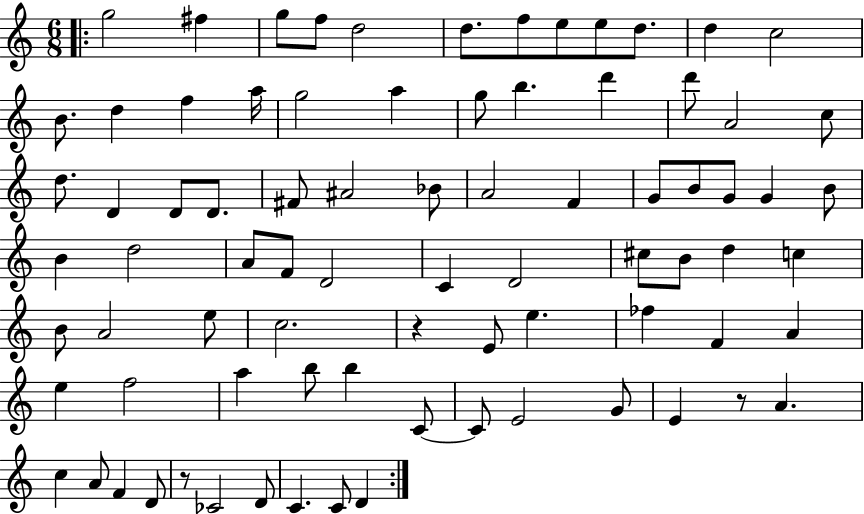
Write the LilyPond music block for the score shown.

{
  \clef treble
  \numericTimeSignature
  \time 6/8
  \key c \major
  \repeat volta 2 { \bar ".|:" g''2 fis''4 | g''8 f''8 d''2 | d''8. f''8 e''8 e''8 d''8. | d''4 c''2 | \break b'8. d''4 f''4 a''16 | g''2 a''4 | g''8 b''4. d'''4 | d'''8 a'2 c''8 | \break d''8. d'4 d'8 d'8. | fis'8 ais'2 bes'8 | a'2 f'4 | g'8 b'8 g'8 g'4 b'8 | \break b'4 d''2 | a'8 f'8 d'2 | c'4 d'2 | cis''8 b'8 d''4 c''4 | \break b'8 a'2 e''8 | c''2. | r4 e'8 e''4. | fes''4 f'4 a'4 | \break e''4 f''2 | a''4 b''8 b''4 c'8~ | c'8 e'2 g'8 | e'4 r8 a'4. | \break c''4 a'8 f'4 d'8 | r8 ces'2 d'8 | c'4. c'8 d'4 | }
}